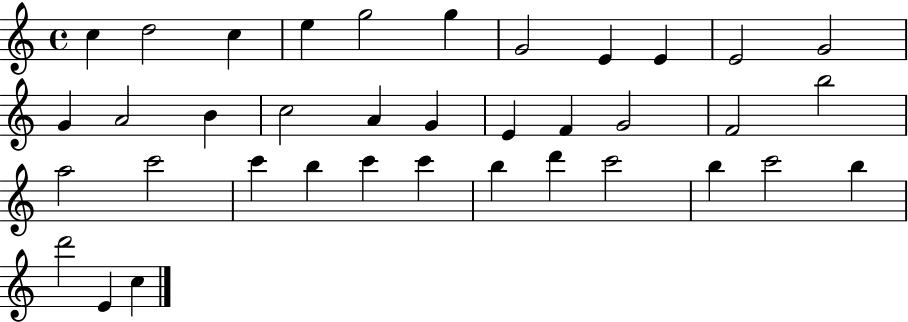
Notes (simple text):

C5/q D5/h C5/q E5/q G5/h G5/q G4/h E4/q E4/q E4/h G4/h G4/q A4/h B4/q C5/h A4/q G4/q E4/q F4/q G4/h F4/h B5/h A5/h C6/h C6/q B5/q C6/q C6/q B5/q D6/q C6/h B5/q C6/h B5/q D6/h E4/q C5/q